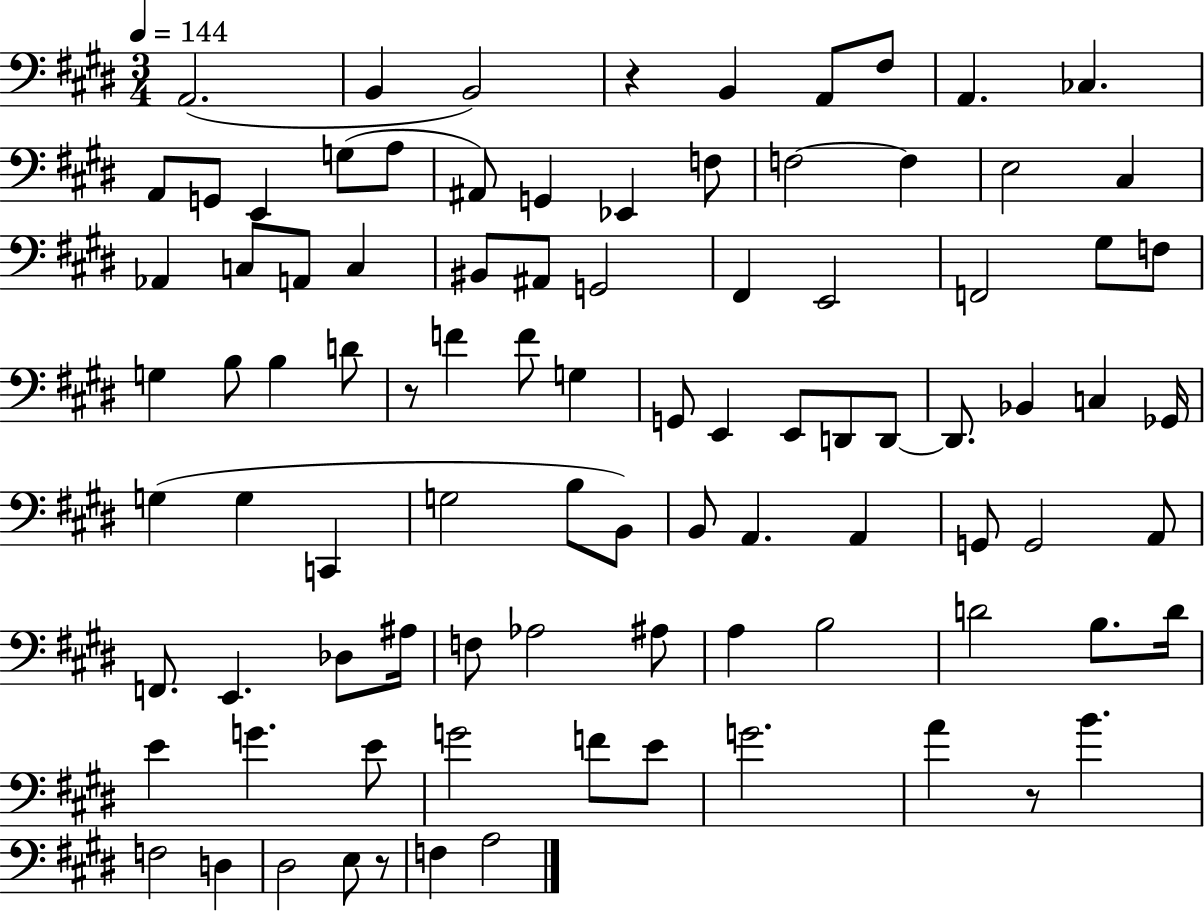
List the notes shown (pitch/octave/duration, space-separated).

A2/h. B2/q B2/h R/q B2/q A2/e F#3/e A2/q. Cb3/q. A2/e G2/e E2/q G3/e A3/e A#2/e G2/q Eb2/q F3/e F3/h F3/q E3/h C#3/q Ab2/q C3/e A2/e C3/q B#2/e A#2/e G2/h F#2/q E2/h F2/h G#3/e F3/e G3/q B3/e B3/q D4/e R/e F4/q F4/e G3/q G2/e E2/q E2/e D2/e D2/e D2/e. Bb2/q C3/q Gb2/s G3/q G3/q C2/q G3/h B3/e B2/e B2/e A2/q. A2/q G2/e G2/h A2/e F2/e. E2/q. Db3/e A#3/s F3/e Ab3/h A#3/e A3/q B3/h D4/h B3/e. D4/s E4/q G4/q. E4/e G4/h F4/e E4/e G4/h. A4/q R/e B4/q. F3/h D3/q D#3/h E3/e R/e F3/q A3/h